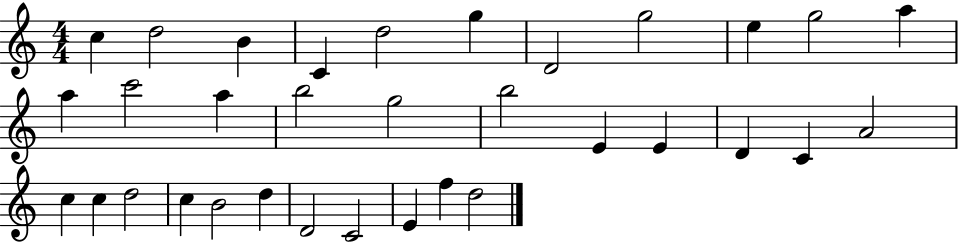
X:1
T:
M:4/4
L:1/8
K:C
c2 d4 B2 | C2 d4 g2 | D4 g4 | e2 g4 a2 |
a2 c'4 a2 | b4 g4 | b4 E2 E2 | D2 C2 A4 |
c2 c2 d4 | c2 B4 d2 | D4 C4 | E2 f2 d4 |]